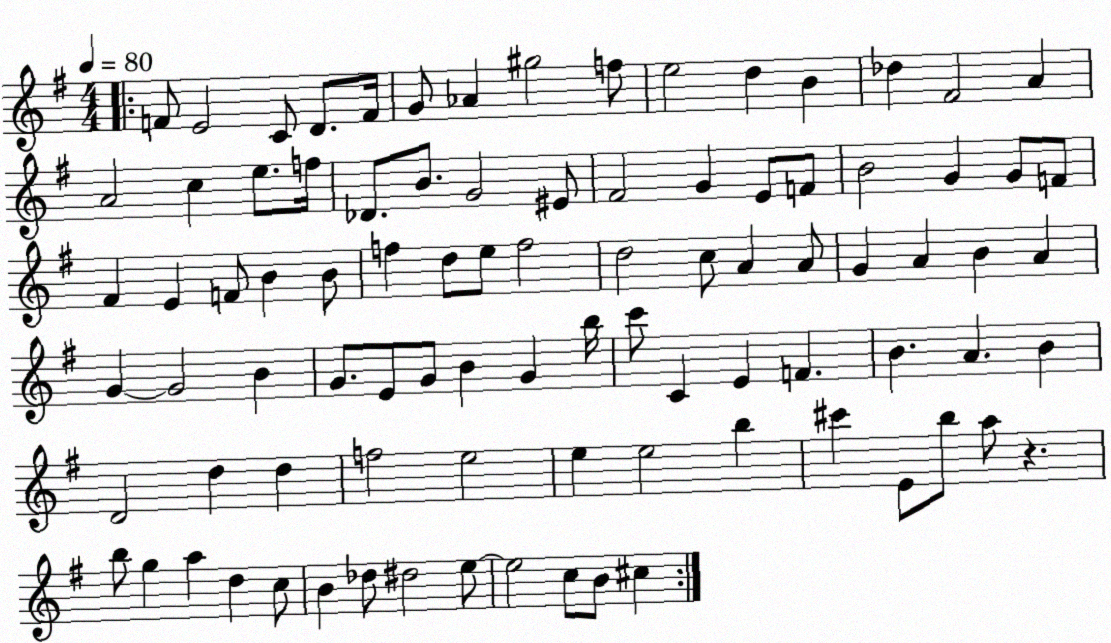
X:1
T:
M:4/4
L:1/8
Q:1/4=80
K:G
|: =F E4 C D3/2 =F/2 | G _A2 ^g4 =f | e4 d2 B2 | _d2 F4 A2 |
A4 c2 e3/2 =f/2 | _D3/2 B3/2 G4 ^E | F4 G2 E =F | B4 G2 G =F |
F2 E2 =F B2 B | =f2 d e =f4 | d4 c A2 A | G2 A2 B2 A2 |
G2- G4 B2 | G3/2 E G B2 G2 b/2 | c' C2 E2 =F3 | B3 A3 B2 |
D4 d2 d2 | =f4 e4 | e2 e4 b2 | ^c'2 E b a z3 |
b g2 a2 d2 c | B2 _d ^d4 e- | e4 c B ^c2 :|